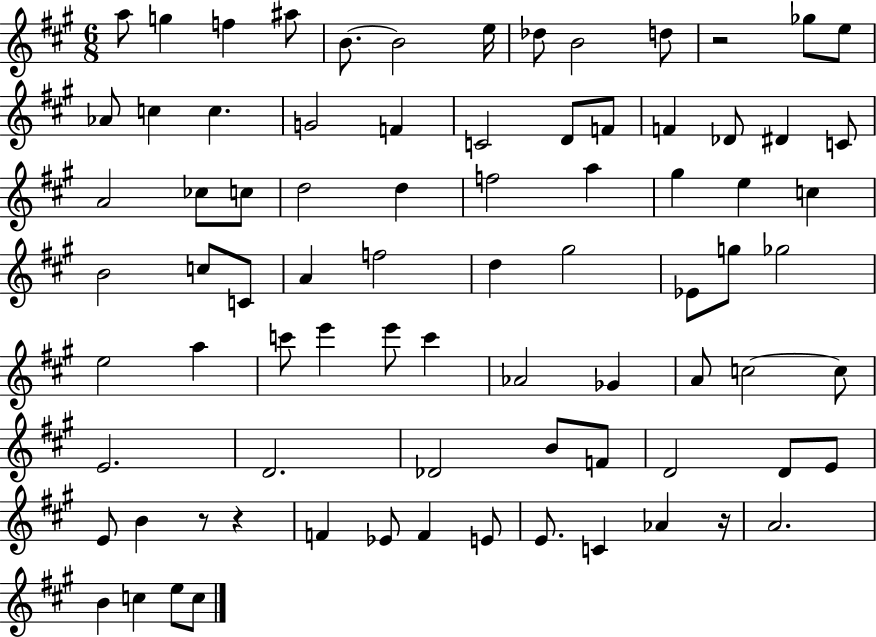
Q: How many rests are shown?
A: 4